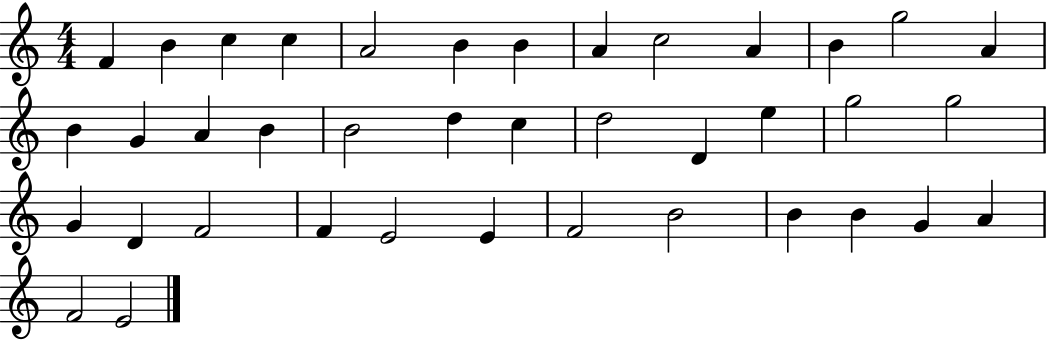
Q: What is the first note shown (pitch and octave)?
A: F4